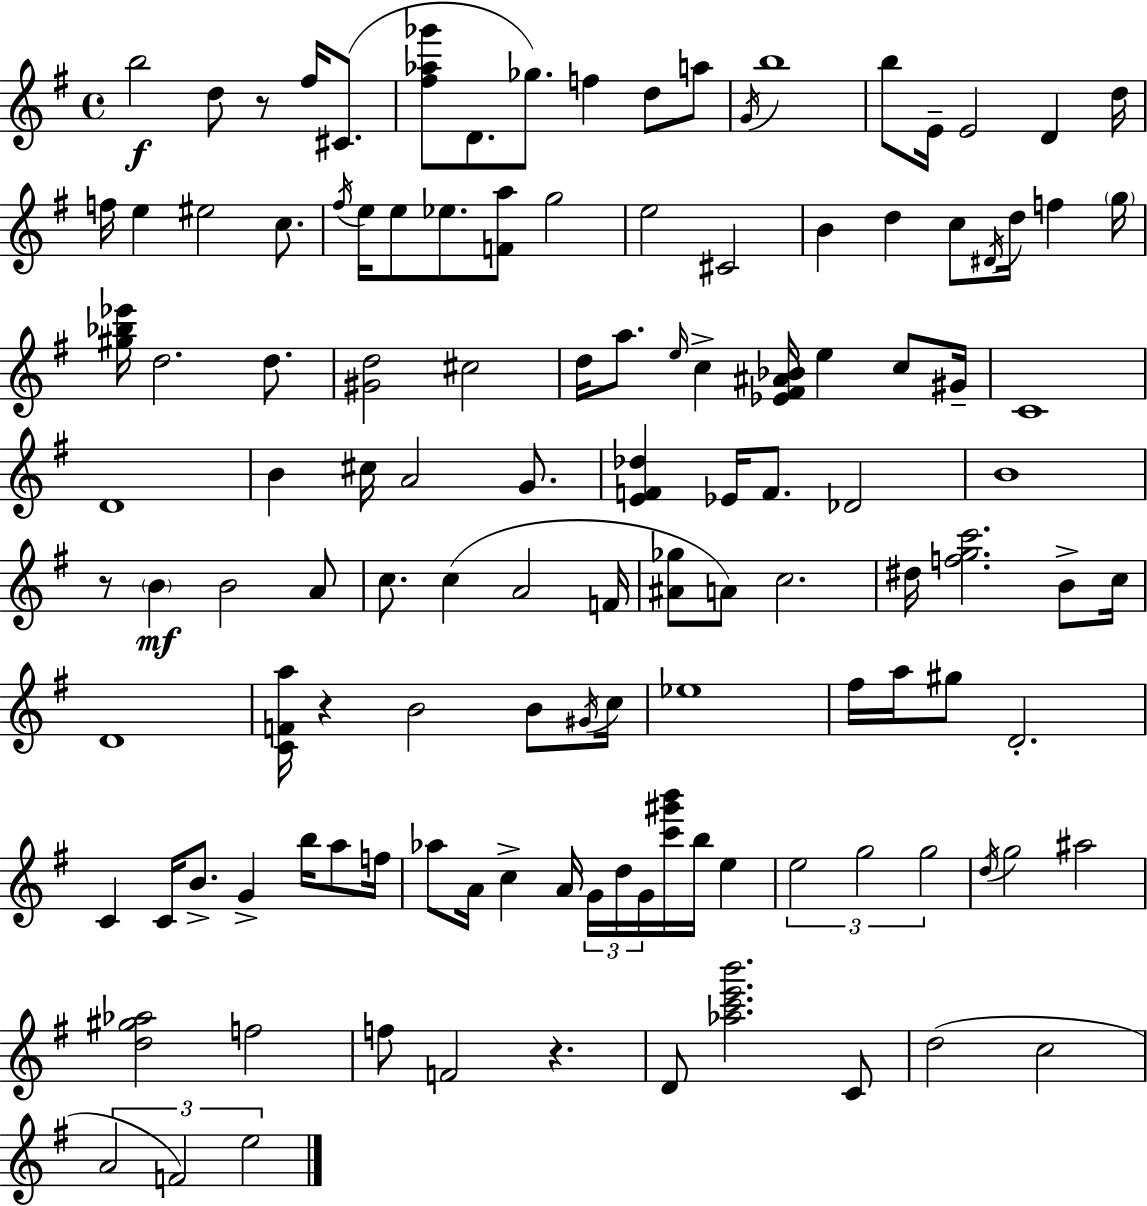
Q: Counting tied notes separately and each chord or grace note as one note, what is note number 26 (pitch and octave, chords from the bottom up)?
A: [F4,A5]